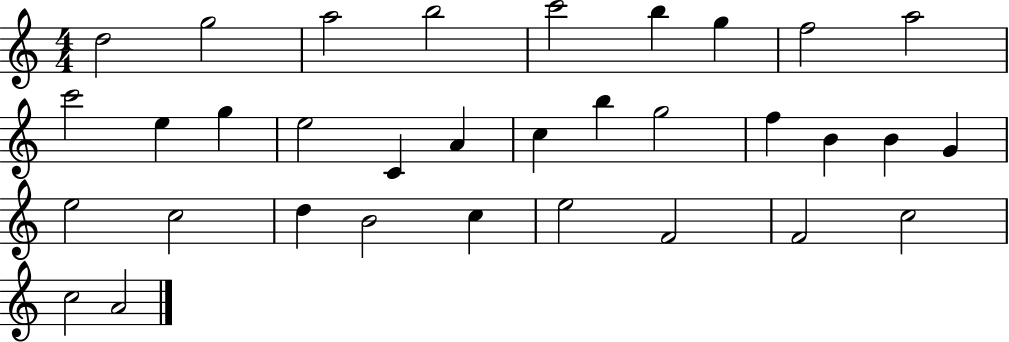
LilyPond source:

{
  \clef treble
  \numericTimeSignature
  \time 4/4
  \key c \major
  d''2 g''2 | a''2 b''2 | c'''2 b''4 g''4 | f''2 a''2 | \break c'''2 e''4 g''4 | e''2 c'4 a'4 | c''4 b''4 g''2 | f''4 b'4 b'4 g'4 | \break e''2 c''2 | d''4 b'2 c''4 | e''2 f'2 | f'2 c''2 | \break c''2 a'2 | \bar "|."
}